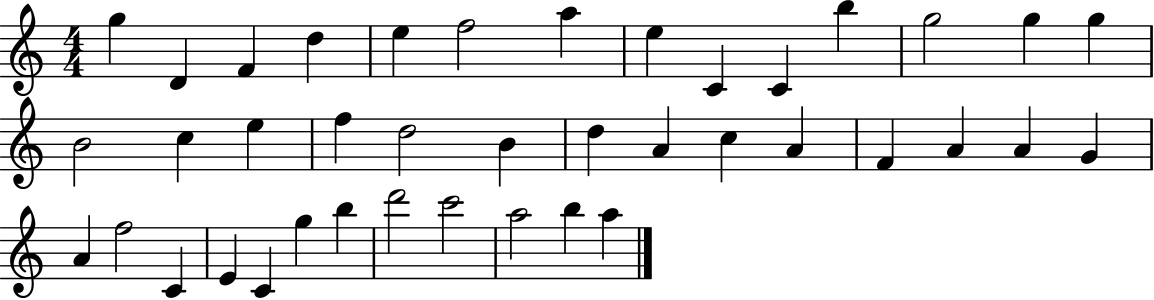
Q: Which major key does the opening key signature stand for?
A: C major